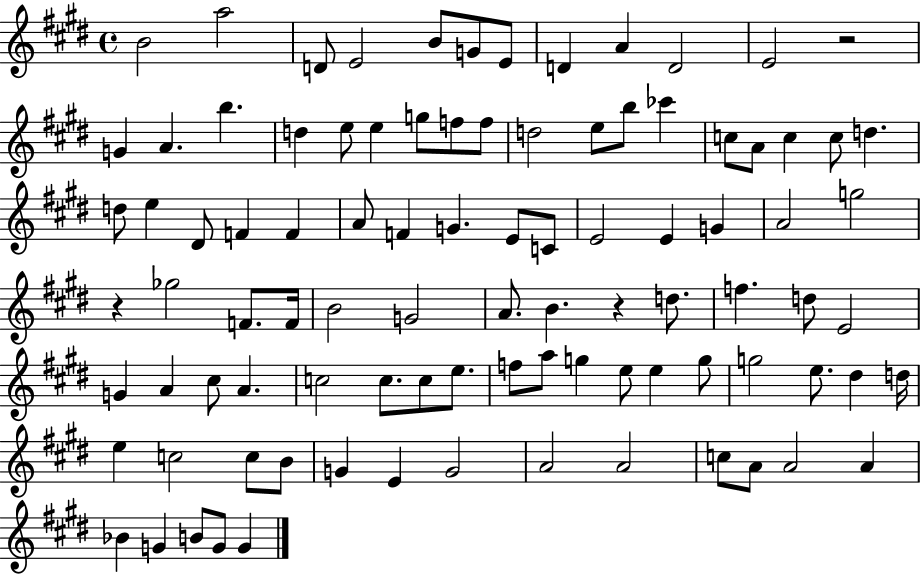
B4/h A5/h D4/e E4/h B4/e G4/e E4/e D4/q A4/q D4/h E4/h R/h G4/q A4/q. B5/q. D5/q E5/e E5/q G5/e F5/e F5/e D5/h E5/e B5/e Cb6/q C5/e A4/e C5/q C5/e D5/q. D5/e E5/q D#4/e F4/q F4/q A4/e F4/q G4/q. E4/e C4/e E4/h E4/q G4/q A4/h G5/h R/q Gb5/h F4/e. F4/s B4/h G4/h A4/e. B4/q. R/q D5/e. F5/q. D5/e E4/h G4/q A4/q C#5/e A4/q. C5/h C5/e. C5/e E5/e. F5/e A5/e G5/q E5/e E5/q G5/e G5/h E5/e. D#5/q D5/s E5/q C5/h C5/e B4/e G4/q E4/q G4/h A4/h A4/h C5/e A4/e A4/h A4/q Bb4/q G4/q B4/e G4/e G4/q